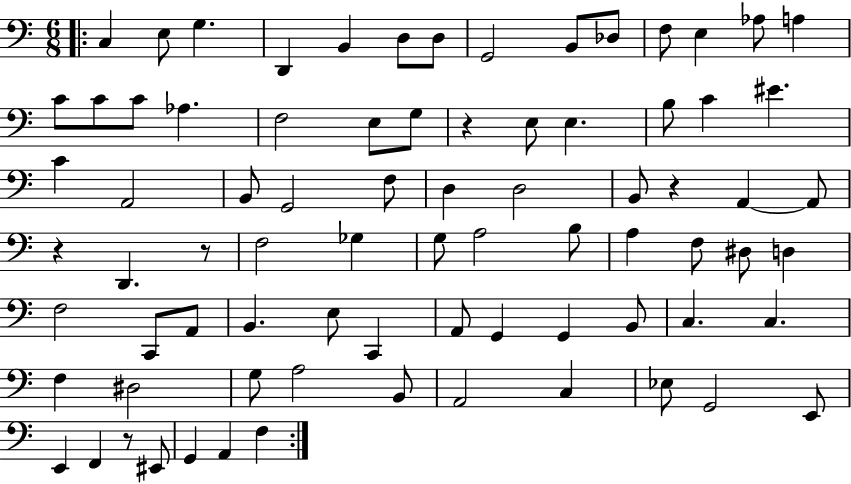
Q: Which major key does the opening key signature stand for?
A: C major